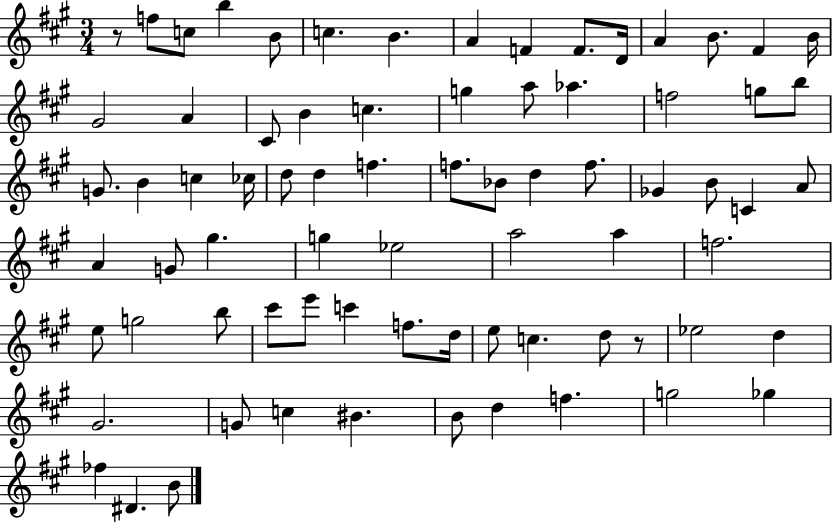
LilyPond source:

{
  \clef treble
  \numericTimeSignature
  \time 3/4
  \key a \major
  r8 f''8 c''8 b''4 b'8 | c''4. b'4. | a'4 f'4 f'8. d'16 | a'4 b'8. fis'4 b'16 | \break gis'2 a'4 | cis'8 b'4 c''4. | g''4 a''8 aes''4. | f''2 g''8 b''8 | \break g'8. b'4 c''4 ces''16 | d''8 d''4 f''4. | f''8. bes'8 d''4 f''8. | ges'4 b'8 c'4 a'8 | \break a'4 g'8 gis''4. | g''4 ees''2 | a''2 a''4 | f''2. | \break e''8 g''2 b''8 | cis'''8 e'''8 c'''4 f''8. d''16 | e''8 c''4. d''8 r8 | ees''2 d''4 | \break gis'2. | g'8 c''4 bis'4. | b'8 d''4 f''4. | g''2 ges''4 | \break fes''4 dis'4. b'8 | \bar "|."
}